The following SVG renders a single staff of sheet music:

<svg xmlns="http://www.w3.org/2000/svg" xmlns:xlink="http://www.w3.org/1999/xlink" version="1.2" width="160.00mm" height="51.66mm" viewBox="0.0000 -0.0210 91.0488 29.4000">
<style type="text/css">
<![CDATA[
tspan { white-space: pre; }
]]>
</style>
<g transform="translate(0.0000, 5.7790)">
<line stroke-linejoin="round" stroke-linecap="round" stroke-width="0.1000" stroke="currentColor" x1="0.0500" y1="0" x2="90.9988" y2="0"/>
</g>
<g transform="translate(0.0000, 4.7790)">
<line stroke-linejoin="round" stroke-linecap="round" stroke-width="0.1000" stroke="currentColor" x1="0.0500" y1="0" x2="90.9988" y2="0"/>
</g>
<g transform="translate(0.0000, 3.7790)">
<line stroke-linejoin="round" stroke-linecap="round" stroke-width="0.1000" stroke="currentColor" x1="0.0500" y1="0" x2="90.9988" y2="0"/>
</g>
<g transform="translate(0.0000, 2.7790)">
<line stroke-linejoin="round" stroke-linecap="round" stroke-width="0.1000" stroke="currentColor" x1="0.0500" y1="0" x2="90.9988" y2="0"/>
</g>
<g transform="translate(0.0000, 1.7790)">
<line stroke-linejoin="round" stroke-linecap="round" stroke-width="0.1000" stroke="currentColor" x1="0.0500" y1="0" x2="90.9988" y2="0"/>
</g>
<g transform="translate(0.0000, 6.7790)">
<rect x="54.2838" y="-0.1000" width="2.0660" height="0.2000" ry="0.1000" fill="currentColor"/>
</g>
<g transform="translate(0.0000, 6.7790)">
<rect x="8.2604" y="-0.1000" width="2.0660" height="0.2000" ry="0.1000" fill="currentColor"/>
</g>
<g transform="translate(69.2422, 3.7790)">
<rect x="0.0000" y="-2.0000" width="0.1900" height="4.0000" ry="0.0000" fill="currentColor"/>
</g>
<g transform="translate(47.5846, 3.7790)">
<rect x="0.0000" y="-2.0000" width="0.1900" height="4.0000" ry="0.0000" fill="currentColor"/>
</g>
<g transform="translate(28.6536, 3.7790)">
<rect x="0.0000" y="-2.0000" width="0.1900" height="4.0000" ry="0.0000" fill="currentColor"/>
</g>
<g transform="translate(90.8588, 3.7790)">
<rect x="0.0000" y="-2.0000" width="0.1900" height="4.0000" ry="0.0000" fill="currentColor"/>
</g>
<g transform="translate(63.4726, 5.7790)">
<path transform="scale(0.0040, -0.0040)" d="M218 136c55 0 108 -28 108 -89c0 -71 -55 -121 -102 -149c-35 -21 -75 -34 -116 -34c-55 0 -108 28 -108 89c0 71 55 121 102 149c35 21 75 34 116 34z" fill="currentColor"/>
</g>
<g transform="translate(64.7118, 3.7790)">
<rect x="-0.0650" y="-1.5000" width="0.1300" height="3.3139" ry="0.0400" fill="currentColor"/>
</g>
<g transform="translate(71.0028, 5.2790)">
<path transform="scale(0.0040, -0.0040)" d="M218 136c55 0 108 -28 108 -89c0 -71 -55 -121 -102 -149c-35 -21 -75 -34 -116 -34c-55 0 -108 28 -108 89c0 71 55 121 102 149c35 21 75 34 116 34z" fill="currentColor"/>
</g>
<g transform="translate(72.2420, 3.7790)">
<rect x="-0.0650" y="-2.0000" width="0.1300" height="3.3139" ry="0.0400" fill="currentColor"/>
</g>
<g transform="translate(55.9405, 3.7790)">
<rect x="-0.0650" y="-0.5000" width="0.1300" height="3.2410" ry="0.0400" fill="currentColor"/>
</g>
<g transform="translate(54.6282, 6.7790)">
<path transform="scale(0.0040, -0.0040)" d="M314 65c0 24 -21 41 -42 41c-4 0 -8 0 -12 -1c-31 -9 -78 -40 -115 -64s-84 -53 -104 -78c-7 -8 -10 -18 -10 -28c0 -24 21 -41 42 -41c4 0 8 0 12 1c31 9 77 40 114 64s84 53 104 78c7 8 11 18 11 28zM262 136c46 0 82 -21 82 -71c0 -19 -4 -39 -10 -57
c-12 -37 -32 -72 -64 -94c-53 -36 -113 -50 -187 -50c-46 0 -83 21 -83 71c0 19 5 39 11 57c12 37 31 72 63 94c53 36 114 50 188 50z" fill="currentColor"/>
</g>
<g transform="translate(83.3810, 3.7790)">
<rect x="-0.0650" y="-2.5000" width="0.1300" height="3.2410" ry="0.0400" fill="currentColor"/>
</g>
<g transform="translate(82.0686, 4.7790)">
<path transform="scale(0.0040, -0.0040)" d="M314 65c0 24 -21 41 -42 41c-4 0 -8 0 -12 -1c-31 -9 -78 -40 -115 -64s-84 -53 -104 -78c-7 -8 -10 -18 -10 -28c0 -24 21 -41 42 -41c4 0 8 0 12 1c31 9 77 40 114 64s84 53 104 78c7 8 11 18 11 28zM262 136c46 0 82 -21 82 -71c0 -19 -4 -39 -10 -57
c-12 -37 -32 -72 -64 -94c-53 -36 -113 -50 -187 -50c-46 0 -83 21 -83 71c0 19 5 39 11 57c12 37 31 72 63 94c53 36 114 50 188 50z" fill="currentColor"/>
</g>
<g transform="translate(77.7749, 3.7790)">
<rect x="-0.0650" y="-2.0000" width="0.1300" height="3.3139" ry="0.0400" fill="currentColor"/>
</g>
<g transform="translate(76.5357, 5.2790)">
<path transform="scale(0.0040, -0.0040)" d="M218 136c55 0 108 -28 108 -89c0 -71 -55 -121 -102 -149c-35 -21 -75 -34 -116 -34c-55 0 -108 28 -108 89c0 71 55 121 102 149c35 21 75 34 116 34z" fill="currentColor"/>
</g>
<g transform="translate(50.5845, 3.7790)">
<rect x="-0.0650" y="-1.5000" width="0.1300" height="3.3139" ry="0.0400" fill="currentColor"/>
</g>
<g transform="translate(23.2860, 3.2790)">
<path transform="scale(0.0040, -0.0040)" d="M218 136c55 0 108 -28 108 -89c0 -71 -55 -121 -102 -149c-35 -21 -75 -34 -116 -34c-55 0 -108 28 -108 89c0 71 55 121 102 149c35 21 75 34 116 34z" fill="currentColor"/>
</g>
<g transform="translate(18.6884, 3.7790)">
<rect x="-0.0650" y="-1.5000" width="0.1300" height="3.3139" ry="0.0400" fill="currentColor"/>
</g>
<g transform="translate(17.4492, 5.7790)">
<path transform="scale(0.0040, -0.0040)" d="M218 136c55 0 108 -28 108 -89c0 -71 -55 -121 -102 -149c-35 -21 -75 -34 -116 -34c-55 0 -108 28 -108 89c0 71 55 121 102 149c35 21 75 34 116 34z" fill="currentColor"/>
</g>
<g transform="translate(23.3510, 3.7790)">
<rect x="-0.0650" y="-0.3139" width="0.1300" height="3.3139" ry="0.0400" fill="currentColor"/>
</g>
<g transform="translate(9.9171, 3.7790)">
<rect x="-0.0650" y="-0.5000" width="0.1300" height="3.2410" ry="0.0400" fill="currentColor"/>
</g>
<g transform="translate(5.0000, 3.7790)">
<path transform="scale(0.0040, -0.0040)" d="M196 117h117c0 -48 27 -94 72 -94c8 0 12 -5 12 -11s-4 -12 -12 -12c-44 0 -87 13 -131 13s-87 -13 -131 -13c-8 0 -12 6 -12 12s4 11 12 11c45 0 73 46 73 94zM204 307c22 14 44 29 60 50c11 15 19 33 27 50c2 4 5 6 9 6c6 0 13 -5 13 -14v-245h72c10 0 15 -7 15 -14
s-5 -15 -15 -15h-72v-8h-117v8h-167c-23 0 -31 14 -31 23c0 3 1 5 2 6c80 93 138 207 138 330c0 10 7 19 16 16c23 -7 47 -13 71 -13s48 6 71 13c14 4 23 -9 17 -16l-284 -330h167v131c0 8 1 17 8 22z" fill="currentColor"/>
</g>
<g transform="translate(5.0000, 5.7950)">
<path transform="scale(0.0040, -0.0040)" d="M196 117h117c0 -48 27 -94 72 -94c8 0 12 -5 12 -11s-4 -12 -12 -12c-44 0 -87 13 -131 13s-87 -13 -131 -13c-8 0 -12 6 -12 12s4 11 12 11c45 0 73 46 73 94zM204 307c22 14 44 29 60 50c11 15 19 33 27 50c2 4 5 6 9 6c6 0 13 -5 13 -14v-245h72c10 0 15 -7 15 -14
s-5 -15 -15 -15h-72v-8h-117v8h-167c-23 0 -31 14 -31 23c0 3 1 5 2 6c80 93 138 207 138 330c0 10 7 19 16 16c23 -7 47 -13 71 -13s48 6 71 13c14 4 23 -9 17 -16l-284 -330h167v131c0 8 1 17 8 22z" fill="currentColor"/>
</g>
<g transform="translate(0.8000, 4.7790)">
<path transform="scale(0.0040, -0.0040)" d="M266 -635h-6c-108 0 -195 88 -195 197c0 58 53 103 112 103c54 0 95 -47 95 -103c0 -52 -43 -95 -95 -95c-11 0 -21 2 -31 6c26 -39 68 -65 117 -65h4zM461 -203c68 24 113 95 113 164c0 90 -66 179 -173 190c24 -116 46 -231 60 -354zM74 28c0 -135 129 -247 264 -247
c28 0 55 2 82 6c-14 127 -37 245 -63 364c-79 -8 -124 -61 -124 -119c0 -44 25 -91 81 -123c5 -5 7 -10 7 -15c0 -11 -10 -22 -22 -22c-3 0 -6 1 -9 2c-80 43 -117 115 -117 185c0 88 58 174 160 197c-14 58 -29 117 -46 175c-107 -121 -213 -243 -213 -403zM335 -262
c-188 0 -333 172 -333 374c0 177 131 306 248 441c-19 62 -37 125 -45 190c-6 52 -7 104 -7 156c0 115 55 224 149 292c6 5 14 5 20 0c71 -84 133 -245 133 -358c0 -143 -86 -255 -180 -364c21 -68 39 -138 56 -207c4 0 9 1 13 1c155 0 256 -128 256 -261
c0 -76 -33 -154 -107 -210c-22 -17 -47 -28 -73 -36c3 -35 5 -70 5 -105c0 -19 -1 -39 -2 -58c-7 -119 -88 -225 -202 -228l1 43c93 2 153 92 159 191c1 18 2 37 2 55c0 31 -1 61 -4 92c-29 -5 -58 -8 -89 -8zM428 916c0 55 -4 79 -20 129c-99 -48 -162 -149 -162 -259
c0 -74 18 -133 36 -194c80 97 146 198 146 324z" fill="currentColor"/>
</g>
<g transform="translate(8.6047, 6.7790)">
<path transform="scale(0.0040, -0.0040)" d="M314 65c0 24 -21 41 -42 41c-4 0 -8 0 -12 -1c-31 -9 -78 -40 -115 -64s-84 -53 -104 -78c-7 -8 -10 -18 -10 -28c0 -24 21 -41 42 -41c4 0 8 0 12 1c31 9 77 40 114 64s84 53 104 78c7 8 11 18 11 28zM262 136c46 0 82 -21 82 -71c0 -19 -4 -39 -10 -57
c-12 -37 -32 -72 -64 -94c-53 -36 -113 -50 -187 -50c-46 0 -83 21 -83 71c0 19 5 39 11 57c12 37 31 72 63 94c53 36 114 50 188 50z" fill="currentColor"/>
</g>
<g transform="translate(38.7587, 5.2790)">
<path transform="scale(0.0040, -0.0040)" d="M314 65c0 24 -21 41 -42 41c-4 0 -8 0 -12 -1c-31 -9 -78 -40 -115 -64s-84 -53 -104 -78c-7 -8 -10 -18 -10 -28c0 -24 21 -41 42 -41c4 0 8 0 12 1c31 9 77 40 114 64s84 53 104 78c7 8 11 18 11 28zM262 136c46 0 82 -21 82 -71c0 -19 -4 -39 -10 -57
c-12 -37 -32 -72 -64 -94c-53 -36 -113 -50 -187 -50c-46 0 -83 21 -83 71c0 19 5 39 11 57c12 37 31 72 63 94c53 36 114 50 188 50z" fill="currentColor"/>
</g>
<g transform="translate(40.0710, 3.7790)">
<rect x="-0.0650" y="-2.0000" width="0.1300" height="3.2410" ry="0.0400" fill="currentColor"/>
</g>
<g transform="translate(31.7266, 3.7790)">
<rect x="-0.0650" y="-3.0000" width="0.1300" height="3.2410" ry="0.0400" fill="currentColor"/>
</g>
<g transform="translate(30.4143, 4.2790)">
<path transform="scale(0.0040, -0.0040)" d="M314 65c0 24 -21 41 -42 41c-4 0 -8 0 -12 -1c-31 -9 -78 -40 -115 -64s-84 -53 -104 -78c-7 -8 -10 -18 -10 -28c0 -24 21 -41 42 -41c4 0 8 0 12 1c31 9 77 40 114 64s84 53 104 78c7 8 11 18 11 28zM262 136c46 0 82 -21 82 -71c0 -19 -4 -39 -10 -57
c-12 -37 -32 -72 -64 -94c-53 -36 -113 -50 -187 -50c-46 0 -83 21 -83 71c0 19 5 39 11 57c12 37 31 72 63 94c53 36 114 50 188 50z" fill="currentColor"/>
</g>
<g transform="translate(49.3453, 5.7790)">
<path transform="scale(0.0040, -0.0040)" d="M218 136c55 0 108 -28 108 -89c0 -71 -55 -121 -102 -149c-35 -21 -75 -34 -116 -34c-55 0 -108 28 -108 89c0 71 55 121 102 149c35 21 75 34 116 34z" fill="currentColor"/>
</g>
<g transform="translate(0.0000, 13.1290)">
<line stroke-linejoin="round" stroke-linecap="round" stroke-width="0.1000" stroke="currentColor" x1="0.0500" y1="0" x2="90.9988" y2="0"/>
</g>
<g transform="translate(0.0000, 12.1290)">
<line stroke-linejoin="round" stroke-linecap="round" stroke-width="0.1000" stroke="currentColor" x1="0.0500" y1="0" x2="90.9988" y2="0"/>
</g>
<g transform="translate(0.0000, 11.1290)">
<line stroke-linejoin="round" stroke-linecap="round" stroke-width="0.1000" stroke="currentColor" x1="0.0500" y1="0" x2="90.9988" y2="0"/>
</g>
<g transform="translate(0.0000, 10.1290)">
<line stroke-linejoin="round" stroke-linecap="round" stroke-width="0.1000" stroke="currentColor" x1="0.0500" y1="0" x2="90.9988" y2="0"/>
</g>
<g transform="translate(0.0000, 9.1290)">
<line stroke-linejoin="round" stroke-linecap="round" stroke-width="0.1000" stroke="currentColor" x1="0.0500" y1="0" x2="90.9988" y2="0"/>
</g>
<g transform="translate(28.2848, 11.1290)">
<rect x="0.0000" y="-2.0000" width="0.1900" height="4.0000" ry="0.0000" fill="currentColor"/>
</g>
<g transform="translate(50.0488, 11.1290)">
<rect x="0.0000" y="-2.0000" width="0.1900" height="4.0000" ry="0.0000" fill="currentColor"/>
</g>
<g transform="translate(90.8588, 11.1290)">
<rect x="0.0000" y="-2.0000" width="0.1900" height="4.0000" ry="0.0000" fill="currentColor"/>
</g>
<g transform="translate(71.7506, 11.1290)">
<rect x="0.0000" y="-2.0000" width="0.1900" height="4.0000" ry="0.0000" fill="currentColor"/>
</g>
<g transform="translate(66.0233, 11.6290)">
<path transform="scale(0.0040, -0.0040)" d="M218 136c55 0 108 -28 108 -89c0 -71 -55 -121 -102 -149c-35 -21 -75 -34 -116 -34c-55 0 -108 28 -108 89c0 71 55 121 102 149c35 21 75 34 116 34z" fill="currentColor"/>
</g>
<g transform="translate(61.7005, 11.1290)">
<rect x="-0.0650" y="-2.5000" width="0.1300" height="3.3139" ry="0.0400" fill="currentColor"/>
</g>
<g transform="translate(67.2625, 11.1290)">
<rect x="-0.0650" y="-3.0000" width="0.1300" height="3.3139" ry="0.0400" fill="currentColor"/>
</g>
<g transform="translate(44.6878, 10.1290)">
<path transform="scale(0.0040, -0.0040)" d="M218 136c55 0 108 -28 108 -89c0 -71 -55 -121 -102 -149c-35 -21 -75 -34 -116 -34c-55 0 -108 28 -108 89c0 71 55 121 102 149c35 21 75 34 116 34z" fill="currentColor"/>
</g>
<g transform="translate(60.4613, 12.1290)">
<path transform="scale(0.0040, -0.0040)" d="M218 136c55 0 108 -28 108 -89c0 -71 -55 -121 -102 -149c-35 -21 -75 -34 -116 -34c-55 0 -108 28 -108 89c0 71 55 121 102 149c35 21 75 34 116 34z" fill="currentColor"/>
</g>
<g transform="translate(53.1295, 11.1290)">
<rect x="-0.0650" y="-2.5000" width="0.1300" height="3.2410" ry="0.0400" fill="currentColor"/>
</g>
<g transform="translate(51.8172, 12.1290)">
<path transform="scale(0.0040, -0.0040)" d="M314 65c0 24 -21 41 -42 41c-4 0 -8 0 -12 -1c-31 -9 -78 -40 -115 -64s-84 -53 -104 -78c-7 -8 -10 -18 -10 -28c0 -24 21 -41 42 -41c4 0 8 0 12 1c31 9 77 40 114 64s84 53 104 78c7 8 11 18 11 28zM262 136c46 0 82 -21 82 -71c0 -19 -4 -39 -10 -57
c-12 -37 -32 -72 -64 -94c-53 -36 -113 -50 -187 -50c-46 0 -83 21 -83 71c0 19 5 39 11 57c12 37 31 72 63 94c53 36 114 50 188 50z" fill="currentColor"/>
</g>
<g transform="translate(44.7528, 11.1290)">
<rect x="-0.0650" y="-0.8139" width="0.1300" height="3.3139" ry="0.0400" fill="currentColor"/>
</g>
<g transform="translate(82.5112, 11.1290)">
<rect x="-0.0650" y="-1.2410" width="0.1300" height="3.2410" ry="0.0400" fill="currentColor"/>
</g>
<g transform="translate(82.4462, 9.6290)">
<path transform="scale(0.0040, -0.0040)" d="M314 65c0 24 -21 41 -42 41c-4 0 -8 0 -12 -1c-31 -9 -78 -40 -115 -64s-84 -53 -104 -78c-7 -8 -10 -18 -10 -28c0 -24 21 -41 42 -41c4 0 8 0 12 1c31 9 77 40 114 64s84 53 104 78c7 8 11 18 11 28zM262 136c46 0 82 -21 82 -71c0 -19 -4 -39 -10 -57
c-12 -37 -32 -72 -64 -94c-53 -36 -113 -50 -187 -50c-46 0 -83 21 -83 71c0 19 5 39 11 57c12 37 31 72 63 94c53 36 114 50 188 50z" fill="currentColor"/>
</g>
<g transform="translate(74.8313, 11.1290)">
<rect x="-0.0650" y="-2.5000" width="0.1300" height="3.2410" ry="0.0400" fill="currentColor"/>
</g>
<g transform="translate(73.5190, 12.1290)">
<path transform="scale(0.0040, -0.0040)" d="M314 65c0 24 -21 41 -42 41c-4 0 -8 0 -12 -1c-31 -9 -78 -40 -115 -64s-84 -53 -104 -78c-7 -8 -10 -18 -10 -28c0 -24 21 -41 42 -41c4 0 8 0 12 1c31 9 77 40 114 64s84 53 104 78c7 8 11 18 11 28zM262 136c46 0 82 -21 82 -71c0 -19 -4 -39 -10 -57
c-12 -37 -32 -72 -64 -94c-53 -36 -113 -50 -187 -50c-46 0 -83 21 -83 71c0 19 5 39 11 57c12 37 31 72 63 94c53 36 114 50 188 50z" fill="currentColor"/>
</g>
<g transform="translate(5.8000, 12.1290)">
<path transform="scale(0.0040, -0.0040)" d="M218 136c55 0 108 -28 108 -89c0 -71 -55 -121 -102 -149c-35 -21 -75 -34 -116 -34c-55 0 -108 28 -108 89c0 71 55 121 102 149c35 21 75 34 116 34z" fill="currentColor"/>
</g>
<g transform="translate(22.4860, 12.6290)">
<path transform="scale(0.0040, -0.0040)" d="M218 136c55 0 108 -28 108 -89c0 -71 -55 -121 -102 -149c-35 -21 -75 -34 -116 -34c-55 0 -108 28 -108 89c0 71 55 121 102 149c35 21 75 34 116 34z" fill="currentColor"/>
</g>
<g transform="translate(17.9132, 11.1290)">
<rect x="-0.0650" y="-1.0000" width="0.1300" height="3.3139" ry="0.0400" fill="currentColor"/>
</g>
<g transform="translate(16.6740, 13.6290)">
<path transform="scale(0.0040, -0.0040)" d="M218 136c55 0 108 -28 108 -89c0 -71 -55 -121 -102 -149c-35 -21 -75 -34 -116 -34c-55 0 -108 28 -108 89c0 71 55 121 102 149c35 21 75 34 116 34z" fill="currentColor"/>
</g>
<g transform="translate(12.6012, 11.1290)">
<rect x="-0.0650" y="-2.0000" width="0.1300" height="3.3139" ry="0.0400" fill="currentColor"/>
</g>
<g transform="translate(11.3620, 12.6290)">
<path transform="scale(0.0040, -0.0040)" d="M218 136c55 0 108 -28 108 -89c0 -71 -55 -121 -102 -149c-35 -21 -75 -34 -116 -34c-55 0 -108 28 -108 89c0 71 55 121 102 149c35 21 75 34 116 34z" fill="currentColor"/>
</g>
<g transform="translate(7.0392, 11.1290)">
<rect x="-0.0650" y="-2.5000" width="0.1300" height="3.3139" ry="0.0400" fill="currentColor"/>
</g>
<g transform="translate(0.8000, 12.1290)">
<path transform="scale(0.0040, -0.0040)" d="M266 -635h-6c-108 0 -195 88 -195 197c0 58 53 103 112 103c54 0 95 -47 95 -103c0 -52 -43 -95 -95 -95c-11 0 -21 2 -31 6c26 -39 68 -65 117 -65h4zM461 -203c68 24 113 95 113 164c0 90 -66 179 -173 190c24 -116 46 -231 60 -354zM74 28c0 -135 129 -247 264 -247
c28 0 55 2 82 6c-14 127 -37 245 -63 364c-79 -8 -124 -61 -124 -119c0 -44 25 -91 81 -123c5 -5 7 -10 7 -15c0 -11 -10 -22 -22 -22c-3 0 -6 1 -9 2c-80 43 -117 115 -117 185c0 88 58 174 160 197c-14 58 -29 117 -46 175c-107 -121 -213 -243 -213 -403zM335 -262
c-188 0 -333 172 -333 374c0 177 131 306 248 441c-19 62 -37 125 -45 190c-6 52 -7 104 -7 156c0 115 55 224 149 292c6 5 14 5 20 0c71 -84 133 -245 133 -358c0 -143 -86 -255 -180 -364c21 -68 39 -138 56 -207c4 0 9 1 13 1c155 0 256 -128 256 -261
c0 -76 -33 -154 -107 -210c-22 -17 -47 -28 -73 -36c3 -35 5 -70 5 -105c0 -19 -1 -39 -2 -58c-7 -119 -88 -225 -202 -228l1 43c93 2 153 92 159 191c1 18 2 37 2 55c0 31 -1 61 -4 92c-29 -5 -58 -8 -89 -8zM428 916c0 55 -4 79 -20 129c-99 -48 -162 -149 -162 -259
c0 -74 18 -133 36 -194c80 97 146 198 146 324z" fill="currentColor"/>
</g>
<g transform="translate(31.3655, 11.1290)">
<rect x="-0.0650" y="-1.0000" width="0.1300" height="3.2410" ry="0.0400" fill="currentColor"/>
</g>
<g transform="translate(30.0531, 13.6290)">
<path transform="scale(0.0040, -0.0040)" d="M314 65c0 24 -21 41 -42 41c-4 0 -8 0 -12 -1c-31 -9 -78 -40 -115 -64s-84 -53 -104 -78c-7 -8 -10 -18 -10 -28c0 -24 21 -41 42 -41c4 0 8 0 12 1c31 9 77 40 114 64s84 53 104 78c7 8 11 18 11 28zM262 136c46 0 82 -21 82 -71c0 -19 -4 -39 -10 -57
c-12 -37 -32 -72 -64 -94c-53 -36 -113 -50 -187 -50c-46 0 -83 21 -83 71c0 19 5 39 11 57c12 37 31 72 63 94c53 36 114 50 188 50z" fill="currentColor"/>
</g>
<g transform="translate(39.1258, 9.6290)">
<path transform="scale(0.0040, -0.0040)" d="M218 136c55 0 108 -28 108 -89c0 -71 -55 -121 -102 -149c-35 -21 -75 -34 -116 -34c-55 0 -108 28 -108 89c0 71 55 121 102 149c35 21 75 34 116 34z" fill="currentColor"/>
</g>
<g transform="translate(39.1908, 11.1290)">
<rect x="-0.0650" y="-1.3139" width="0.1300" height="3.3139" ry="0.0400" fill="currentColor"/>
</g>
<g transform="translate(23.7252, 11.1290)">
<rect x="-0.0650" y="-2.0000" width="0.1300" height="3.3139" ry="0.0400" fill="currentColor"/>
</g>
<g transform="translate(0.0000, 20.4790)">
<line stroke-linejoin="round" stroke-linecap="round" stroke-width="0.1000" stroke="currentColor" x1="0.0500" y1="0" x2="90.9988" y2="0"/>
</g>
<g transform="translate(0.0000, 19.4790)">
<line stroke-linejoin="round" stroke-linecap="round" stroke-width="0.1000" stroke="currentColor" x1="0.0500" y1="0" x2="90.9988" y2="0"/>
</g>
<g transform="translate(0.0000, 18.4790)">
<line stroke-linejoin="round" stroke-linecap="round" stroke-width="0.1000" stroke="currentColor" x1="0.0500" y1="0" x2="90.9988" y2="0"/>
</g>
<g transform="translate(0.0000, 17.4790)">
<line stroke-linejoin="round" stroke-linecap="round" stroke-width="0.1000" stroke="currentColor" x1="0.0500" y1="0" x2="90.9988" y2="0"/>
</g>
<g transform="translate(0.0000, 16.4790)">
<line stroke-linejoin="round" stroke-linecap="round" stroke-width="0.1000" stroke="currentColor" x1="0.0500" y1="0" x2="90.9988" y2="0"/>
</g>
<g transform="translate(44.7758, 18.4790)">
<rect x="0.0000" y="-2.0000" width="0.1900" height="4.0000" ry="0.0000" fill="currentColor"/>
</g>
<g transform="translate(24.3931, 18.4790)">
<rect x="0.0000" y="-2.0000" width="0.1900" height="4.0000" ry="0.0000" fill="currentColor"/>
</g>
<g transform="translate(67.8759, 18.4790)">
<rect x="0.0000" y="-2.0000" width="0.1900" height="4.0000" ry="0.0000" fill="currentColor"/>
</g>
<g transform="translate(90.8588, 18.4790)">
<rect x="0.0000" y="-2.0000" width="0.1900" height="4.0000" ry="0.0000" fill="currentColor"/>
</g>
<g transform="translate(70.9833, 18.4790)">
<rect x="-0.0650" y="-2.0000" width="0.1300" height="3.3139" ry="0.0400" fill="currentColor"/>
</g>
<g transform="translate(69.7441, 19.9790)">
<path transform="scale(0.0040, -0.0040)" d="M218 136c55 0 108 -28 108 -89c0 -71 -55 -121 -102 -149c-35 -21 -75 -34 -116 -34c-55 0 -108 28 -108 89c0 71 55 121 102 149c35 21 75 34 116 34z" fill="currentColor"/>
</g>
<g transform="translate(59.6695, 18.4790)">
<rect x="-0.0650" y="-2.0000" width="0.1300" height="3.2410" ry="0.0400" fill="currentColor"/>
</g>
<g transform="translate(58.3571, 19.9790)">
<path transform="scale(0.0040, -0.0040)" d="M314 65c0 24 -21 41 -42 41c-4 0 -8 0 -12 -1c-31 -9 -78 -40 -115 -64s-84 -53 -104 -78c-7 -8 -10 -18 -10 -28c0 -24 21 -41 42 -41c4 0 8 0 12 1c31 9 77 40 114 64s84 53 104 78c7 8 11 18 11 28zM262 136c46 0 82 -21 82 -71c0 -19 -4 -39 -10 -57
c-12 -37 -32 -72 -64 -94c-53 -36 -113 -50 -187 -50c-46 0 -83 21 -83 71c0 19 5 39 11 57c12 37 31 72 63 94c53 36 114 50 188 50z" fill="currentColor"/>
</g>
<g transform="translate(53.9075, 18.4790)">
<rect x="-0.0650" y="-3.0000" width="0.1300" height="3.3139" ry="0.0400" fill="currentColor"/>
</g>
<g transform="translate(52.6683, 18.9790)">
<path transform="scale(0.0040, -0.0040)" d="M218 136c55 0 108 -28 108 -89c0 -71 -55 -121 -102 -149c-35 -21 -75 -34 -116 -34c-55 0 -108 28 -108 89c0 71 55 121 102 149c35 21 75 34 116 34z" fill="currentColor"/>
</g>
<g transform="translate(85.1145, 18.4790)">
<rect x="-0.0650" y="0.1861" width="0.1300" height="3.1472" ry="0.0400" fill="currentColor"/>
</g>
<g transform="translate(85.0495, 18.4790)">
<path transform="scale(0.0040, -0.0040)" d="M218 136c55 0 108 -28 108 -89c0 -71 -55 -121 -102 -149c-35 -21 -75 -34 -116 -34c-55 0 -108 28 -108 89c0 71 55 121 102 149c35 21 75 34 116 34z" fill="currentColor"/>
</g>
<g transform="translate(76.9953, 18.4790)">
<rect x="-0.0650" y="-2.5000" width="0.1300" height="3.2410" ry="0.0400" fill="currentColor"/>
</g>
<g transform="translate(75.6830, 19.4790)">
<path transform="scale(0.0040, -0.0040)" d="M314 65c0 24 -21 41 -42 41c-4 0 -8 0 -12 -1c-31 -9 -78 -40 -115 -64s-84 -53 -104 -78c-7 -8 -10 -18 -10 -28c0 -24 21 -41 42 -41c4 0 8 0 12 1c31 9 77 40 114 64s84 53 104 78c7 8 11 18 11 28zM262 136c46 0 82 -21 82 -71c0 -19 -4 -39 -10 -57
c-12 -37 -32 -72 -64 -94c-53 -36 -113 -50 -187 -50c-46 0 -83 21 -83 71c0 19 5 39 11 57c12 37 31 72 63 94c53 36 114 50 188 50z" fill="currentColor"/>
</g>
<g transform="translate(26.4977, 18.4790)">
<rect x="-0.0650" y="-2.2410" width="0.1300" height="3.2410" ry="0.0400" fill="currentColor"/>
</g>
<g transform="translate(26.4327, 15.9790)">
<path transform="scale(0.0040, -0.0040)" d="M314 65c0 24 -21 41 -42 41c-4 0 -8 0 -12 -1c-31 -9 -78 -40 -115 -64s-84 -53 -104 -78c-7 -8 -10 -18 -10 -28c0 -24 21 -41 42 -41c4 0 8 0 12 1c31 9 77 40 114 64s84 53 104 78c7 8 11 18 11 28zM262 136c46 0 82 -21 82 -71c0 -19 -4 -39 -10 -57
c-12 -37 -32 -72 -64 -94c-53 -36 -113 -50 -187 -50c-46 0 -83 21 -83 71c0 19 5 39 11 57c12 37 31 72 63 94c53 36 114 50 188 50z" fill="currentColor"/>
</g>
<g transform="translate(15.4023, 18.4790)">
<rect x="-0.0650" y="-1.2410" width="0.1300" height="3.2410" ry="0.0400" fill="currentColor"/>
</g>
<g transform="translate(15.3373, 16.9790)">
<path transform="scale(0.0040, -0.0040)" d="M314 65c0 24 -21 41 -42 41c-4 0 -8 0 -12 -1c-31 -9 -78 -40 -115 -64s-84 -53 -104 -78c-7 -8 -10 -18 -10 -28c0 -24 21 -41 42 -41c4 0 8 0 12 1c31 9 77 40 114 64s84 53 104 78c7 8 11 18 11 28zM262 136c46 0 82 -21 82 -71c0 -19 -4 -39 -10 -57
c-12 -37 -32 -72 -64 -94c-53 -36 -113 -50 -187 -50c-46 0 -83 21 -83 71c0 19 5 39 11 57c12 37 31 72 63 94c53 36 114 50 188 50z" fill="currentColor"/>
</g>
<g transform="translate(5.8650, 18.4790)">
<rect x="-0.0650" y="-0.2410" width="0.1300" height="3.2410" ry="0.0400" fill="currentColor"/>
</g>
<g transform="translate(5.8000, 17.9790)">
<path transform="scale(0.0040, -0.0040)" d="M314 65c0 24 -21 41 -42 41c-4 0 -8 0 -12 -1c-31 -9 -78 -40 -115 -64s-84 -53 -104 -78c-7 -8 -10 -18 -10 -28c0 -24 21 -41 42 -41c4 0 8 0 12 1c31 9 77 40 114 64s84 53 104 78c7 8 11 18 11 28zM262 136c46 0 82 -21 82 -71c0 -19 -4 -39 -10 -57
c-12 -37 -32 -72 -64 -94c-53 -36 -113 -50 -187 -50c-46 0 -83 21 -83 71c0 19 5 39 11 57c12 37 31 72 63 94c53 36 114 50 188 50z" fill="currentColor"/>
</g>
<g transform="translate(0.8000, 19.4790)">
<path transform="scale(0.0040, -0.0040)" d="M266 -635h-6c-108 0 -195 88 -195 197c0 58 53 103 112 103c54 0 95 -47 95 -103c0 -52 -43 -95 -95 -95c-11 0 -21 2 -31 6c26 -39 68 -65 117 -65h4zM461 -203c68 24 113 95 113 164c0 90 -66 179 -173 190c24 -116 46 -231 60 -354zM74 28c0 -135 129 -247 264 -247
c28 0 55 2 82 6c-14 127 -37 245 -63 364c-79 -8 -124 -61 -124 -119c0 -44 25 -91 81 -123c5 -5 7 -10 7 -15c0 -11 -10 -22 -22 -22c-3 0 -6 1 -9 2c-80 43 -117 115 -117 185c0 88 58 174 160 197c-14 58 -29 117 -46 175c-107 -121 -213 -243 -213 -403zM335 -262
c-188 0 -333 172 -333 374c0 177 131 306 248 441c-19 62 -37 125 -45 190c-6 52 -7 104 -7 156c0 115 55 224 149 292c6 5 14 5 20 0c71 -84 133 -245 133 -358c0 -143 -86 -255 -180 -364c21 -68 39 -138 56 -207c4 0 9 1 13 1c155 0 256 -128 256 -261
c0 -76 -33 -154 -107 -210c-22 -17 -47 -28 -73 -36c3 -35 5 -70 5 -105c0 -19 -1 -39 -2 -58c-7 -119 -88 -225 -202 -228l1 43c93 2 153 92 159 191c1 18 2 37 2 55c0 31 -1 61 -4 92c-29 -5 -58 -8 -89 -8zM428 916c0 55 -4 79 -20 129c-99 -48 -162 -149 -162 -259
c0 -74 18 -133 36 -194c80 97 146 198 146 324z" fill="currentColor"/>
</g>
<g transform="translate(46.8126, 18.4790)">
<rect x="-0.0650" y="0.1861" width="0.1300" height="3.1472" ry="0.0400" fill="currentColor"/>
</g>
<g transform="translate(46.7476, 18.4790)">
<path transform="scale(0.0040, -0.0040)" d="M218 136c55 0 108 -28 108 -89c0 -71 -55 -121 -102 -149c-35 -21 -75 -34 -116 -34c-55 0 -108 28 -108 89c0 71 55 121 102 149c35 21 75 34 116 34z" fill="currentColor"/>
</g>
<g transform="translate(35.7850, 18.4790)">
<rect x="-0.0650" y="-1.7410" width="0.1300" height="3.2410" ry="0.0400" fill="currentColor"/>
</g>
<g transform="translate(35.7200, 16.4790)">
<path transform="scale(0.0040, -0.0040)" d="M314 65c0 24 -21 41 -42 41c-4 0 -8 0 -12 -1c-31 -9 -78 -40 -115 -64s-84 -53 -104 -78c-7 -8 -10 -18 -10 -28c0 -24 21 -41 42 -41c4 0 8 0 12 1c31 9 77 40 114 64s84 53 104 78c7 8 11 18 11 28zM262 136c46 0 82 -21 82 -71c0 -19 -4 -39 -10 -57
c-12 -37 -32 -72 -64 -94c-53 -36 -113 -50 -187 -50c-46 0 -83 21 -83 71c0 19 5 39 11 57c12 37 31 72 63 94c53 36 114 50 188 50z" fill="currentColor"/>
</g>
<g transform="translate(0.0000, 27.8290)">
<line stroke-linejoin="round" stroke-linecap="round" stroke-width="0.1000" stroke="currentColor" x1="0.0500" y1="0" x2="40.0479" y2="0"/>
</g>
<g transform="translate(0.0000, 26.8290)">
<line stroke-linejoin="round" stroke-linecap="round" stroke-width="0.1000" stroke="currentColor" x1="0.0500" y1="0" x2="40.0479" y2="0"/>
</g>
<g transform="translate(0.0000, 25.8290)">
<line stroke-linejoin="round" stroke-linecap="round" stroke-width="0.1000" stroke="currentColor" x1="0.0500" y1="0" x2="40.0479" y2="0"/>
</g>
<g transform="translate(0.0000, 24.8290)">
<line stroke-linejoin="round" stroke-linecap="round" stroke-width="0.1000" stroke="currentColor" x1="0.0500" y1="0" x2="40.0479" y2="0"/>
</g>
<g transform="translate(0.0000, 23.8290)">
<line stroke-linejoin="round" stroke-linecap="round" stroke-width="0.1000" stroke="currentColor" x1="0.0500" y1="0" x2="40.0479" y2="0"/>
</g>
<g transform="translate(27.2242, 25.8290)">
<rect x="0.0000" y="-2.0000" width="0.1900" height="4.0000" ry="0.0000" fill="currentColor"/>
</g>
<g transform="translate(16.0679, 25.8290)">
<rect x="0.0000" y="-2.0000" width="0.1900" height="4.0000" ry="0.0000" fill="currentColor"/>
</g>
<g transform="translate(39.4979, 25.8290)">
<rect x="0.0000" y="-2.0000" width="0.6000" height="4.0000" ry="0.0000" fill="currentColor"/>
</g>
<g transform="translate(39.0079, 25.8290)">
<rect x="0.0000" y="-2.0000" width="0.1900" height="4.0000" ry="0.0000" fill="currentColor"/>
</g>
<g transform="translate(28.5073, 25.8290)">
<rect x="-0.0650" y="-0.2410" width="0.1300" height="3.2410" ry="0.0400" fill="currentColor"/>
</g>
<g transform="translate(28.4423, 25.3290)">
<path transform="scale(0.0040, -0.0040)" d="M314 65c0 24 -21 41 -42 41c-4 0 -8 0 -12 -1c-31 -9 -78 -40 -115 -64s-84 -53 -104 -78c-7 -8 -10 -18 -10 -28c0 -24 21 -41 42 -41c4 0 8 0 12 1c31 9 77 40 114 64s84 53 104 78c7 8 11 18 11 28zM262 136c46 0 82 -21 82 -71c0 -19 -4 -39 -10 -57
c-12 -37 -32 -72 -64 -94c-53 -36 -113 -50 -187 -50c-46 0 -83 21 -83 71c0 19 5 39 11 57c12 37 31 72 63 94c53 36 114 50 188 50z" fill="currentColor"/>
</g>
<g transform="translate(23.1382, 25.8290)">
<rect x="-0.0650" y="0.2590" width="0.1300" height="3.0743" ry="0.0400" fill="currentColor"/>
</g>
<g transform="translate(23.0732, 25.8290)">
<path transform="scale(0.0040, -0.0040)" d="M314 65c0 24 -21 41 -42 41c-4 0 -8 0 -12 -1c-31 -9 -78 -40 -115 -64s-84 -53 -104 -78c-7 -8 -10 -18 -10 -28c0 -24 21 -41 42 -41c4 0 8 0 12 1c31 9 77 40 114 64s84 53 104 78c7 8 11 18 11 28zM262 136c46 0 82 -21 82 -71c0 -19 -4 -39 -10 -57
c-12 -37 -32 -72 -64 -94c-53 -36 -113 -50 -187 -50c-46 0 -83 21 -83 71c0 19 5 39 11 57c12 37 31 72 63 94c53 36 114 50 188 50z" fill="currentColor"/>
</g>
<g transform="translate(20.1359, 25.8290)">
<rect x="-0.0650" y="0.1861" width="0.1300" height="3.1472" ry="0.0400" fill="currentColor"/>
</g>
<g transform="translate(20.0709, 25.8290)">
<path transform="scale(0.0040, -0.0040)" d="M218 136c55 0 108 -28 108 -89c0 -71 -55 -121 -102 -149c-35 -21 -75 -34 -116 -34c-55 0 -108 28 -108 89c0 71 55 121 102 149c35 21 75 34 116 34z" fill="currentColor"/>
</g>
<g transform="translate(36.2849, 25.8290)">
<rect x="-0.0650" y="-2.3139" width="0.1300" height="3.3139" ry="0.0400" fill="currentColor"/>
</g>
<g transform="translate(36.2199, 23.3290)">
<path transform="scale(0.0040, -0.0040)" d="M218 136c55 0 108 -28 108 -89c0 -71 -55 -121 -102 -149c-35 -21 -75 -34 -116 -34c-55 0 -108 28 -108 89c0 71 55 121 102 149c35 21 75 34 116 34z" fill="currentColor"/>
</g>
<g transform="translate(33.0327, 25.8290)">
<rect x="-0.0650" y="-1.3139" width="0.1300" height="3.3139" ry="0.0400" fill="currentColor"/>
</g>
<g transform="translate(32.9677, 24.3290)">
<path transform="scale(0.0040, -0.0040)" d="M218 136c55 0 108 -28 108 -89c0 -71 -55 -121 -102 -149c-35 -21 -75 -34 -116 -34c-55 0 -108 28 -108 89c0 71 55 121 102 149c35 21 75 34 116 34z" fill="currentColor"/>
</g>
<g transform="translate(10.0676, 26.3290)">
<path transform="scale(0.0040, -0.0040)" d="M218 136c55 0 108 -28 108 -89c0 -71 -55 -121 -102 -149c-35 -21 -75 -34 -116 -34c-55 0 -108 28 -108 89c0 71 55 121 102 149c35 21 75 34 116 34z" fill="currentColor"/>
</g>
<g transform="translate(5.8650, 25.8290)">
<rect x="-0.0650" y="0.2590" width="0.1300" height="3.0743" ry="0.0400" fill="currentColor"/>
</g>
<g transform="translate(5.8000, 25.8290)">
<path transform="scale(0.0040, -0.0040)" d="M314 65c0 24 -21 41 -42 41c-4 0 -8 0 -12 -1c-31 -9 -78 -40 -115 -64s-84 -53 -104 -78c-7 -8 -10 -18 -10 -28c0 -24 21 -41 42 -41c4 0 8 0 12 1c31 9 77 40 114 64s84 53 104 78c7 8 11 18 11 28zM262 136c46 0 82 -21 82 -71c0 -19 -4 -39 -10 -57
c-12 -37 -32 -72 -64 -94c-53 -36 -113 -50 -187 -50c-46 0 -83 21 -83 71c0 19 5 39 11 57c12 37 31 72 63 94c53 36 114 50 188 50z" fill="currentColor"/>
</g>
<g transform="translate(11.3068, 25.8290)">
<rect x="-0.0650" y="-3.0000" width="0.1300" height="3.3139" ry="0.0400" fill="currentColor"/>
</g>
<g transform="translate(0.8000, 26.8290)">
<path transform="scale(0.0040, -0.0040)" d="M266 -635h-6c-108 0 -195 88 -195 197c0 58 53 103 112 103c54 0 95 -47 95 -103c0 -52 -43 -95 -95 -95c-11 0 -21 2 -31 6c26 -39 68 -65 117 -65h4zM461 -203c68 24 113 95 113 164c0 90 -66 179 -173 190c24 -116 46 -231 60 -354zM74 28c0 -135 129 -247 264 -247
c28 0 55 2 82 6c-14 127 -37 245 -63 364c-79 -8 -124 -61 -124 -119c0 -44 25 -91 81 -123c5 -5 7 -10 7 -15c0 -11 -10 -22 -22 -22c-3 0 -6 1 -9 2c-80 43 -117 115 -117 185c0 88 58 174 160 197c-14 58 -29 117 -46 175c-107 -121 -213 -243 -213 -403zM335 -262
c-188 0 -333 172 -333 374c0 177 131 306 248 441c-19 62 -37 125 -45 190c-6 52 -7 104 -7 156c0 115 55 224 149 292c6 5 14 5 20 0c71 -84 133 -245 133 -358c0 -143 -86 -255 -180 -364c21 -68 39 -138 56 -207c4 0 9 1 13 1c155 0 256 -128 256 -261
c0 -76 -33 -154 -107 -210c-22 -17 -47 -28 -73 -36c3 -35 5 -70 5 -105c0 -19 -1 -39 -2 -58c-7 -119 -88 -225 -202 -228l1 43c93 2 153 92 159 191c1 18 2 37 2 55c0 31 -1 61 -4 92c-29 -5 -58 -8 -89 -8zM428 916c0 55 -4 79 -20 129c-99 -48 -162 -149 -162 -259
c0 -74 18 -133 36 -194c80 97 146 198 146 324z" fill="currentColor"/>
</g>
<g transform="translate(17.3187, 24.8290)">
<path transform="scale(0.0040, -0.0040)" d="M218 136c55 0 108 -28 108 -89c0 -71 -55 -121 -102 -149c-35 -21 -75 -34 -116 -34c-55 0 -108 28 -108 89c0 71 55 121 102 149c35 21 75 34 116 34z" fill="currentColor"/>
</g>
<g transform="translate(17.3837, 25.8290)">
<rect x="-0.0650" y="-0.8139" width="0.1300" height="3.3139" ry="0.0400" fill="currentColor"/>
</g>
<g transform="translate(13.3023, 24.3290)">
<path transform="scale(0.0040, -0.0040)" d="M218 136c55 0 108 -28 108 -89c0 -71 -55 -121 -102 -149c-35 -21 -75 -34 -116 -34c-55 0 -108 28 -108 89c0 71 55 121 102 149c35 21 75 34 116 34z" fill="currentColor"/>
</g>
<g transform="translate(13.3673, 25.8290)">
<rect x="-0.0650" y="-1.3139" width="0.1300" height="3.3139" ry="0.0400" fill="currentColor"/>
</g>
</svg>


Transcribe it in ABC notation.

X:1
T:
M:4/4
L:1/8
K:C
C4 E2 c2 | A4 F4 | E2 C4 E2 | F2 F2 G4 |
G2 F2 D2 F2 | D4 e2 d2 | G4 G2 A2 | G4 e4 |
c4 e4 | g4 f4 | B2 A2 F4 | F2 G4 B2 |
B4 A2 e2 | d2 B2 B4 | c4 e2 g2 |]